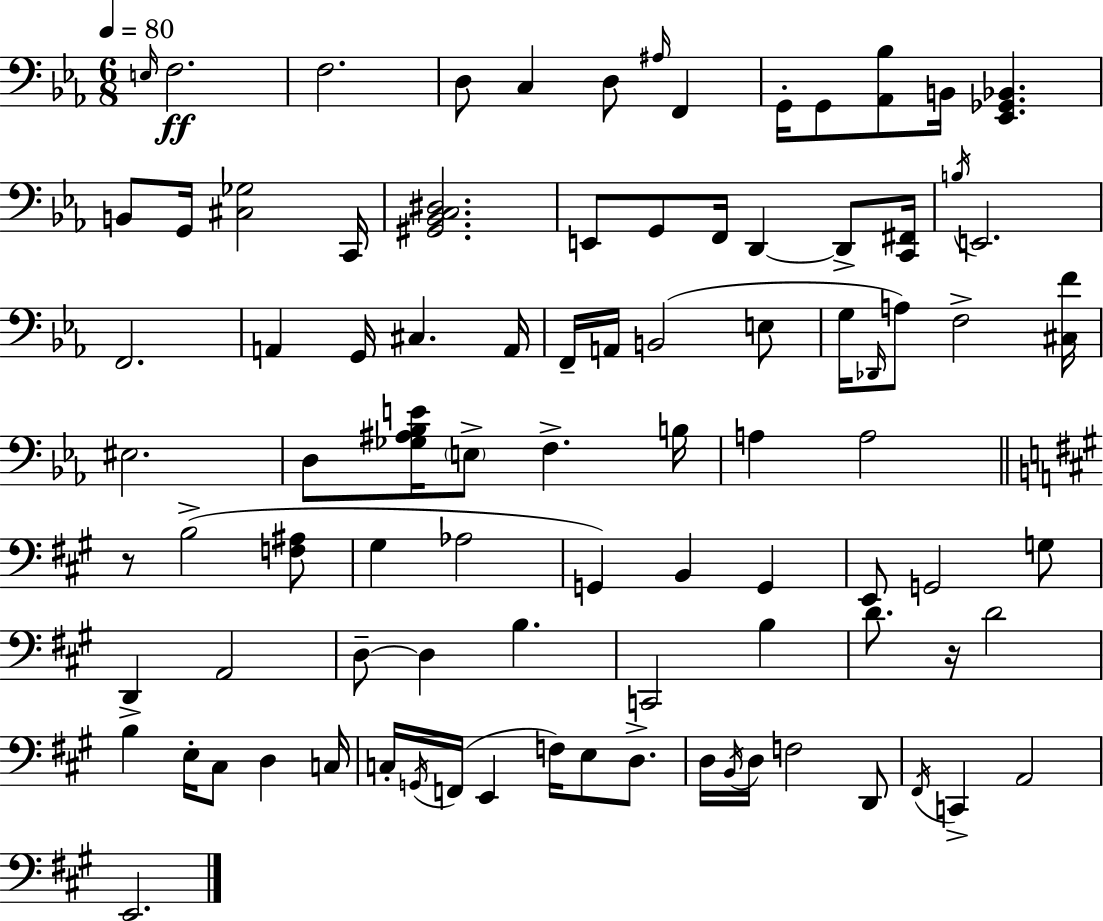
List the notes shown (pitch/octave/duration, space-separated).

{E3/s} F3/h. F3/h. D3/e C3/q D3/e {A#3/s} F2/q G2/s G2/e [Ab2,Bb3]/e B2/s [Eb2,Gb2,Bb2]/q. B2/e G2/s [C#3,Gb3]/h C2/s [G#2,Bb2,C3,D#3]/h. E2/e G2/e F2/s D2/q D2/e [C2,F#2]/s {B3/s} E2/h. F2/h. A2/q G2/s C#3/q. A2/s F2/s A2/s B2/h E3/e G3/s {Db2/s} A3/e F3/h [C#3,F4]/s E#3/h. D3/e [Gb3,A#3,Bb3,E4]/s E3/e F3/q. B3/s A3/q A3/h R/e B3/h [F3,A#3]/e G#3/q Ab3/h G2/q B2/q G2/q E2/e G2/h G3/e D2/q A2/h D3/e D3/q B3/q. C2/h B3/q D4/e. R/s D4/h B3/q E3/s C#3/e D3/q C3/s C3/s {G2/s} F2/s E2/q F3/s E3/e D3/e. D3/s {B2/s} D3/s F3/h D2/e {F#2/s} C2/q A2/h E2/h.